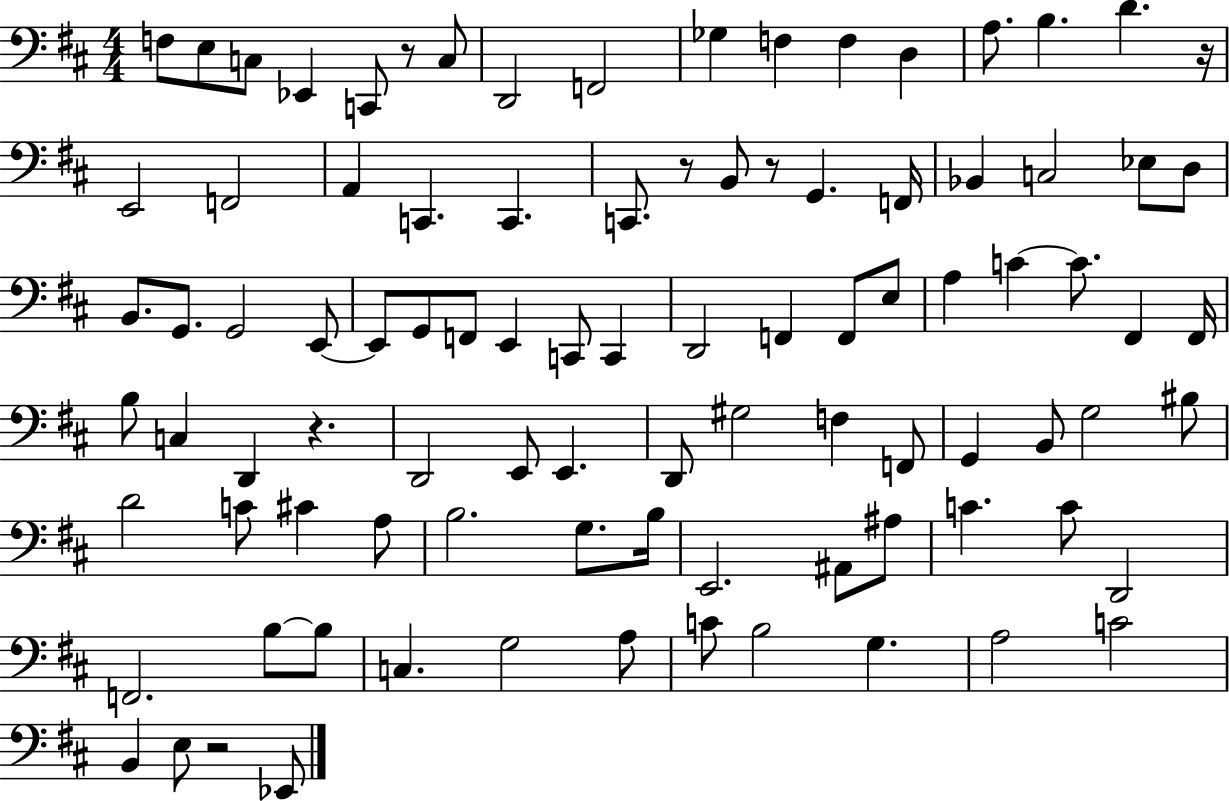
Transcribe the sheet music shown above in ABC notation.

X:1
T:
M:4/4
L:1/8
K:D clef=bass
=F, E, =C, _E,,2 =C,, z =C, | D,,4 =F,,4 | _G,2 =F,2 =F,2 D,2 | A,3/2 B,3 D3 z/2 |
E,,4 =F,,4 | A,,2 =C,,3 =C,,3 | =C,,3/2 z B,, z G,,3 =F,,/2 | _B,,2 =C,4 _E, D, |
B,,3/2 G,,3/2 G,,4 E,,- | E,, G,, =F,, E,,2 =C,, =C,,2 | D,,4 =F,,2 =F,, E, | A,2 =C2- =C3/2 F,,2 F,,/2 |
B, =C,2 D,,2 z3 | D,,4 E,, E,,3 | D,, ^G,4 =F,2 =F,, | G,,2 B,, G,4 ^B, |
D4 =C ^C2 A, | B,6 G,3/2 B,/2 | E,,6 ^A,, ^A, | =C3 =C D,,4 |
=F,,6 B,- B, | =C,3 G,4 A, | =C B,4 G,3 | A,4 =C4 |
B,,2 E, z4 _E,, |]